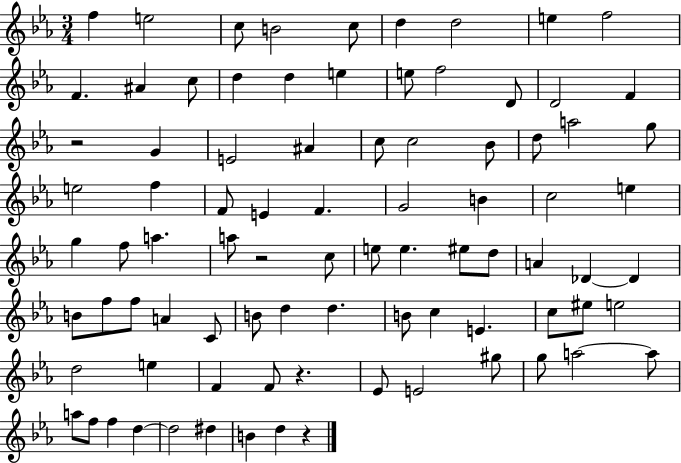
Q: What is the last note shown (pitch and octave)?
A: D5